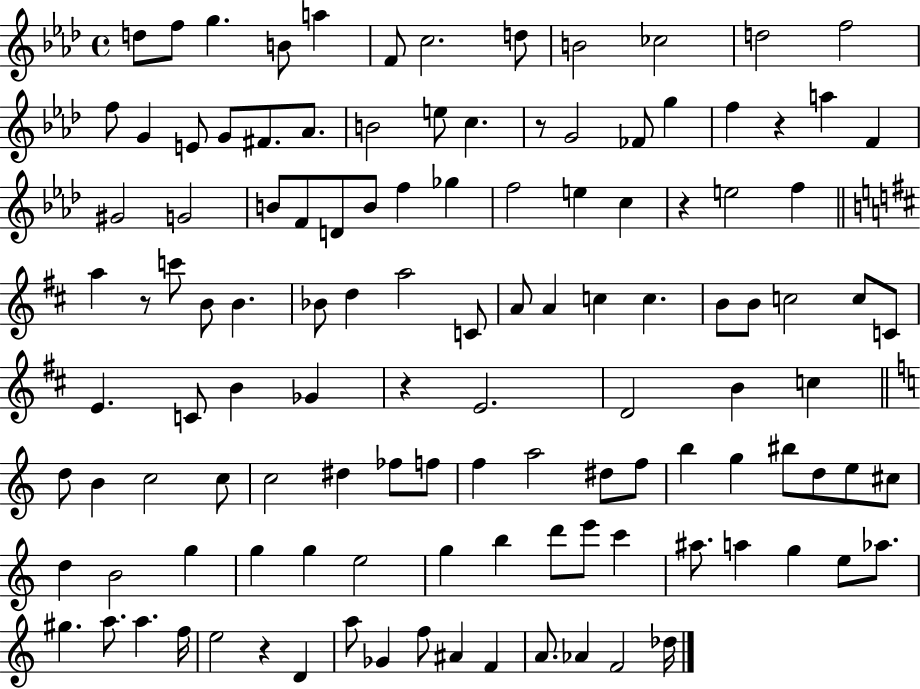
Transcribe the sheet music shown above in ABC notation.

X:1
T:
M:C
L:1/8
K:Ab
=d f g3 =B =a2 | F c6 =d | =B4 _c4 | =d4 f4 |
f G2 =E G ^F3/2 A3/2 | =B4 =e c3 | z G4 _F g2 | f2 z2 =a2 F2 |
^G4 =G4 | =B F =D =B f2 _g2 | f4 =e2 c2 | z2 =e4 f2 ||
K:D
a2 z =c' B B3 | _B d2 a4 =C | A A2 =c2 =c3 | B B =c4 =c =C |
E3 =C B2 _G2 | z2 E6 | D4 B2 =c2 ||
K:C
d B2 c4 c | c4 ^d2 _f =f | f2 a4 ^d f | b2 g2 ^b d e ^c |
d2 B4 g2 | g2 g2 e4 | g2 b2 d' e' c'2 | ^a3/2 =a2 g2 e _a3/2 |
^g3 a3/2 a3 f/2 | e4 z2 D2 | a _G2 f ^A2 F2 | A3/2 _A2 F4 _d/2 |]